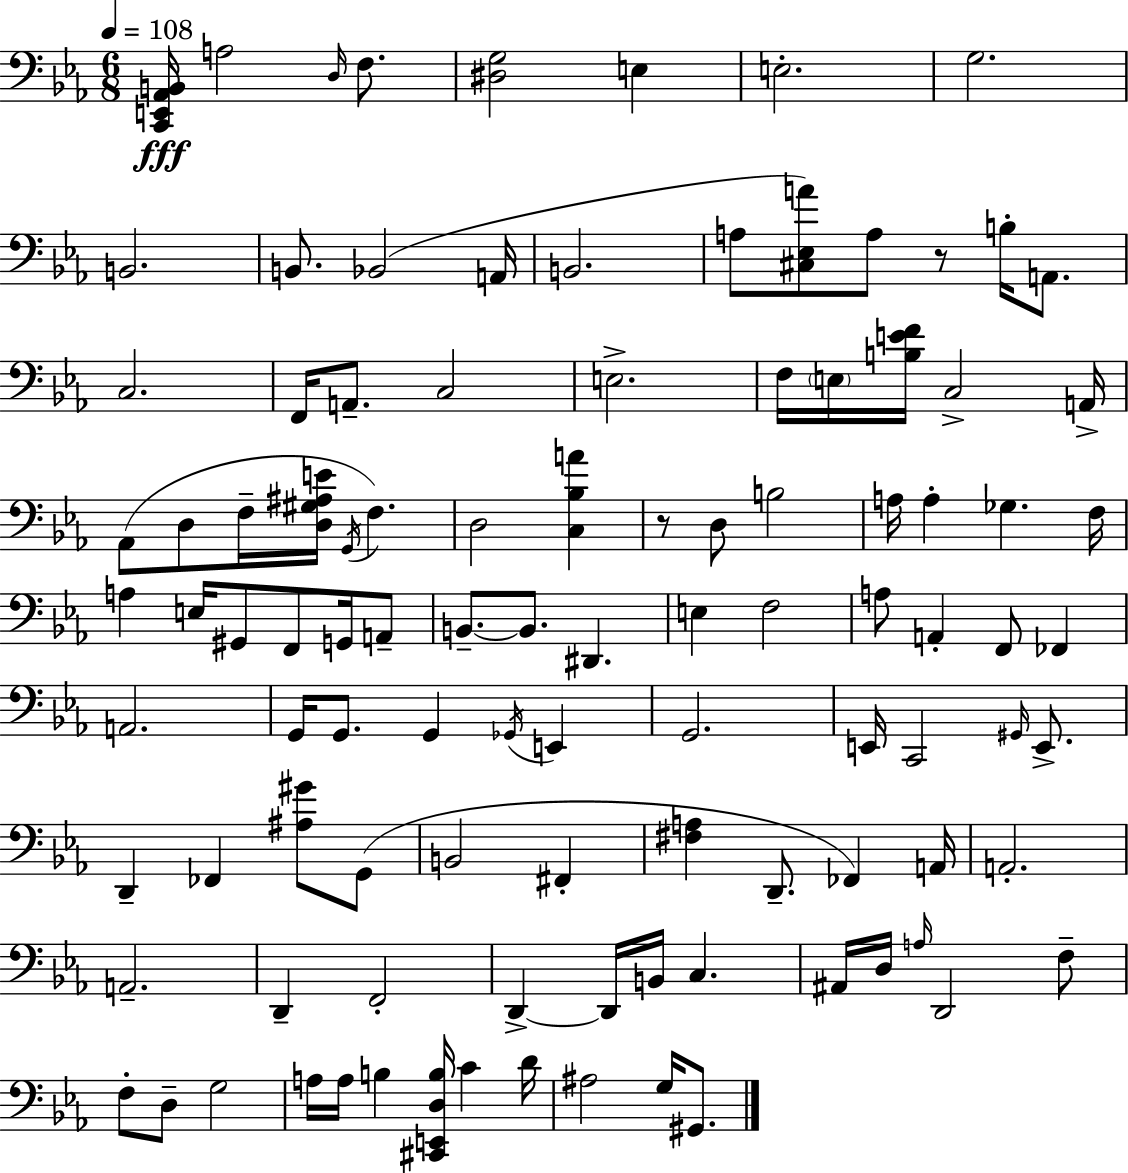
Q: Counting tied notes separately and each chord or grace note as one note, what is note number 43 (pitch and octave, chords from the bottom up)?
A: A3